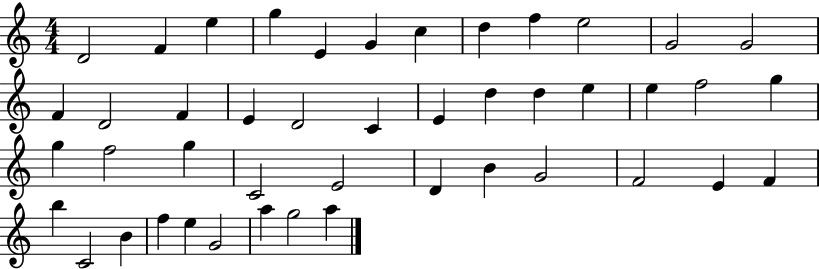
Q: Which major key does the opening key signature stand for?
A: C major